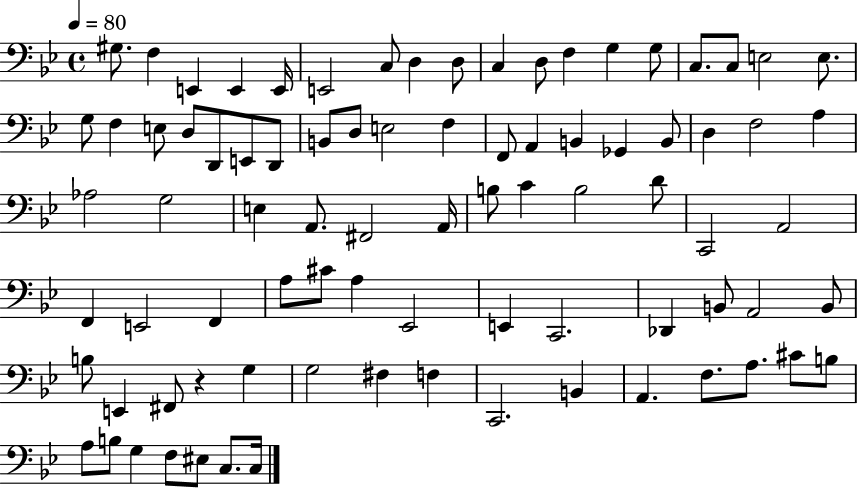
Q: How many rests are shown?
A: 1